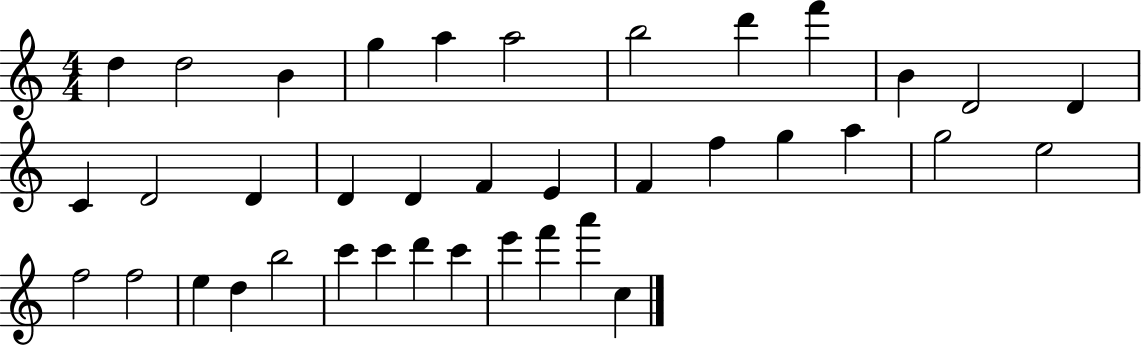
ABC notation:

X:1
T:
M:4/4
L:1/8
K:C
d2 d4 B2 | g2 a2 a4 | b4 d'2 f'2 | B2 D4 D2 |
C2 D4 D2 | D2 D2 F2 E2 | F2 f2 g2 a2 | g4 e4 |
f4 f4 | e2 d2 b4 | c'2 c'2 d'2 c'2 | e'2 f'2 a'2 c2 |]